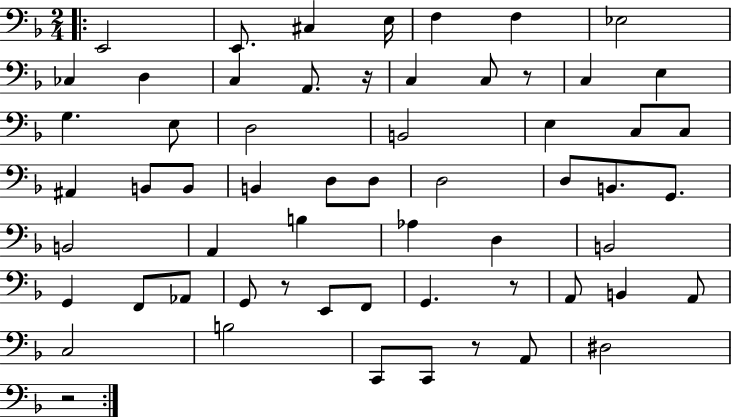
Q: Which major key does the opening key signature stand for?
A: F major